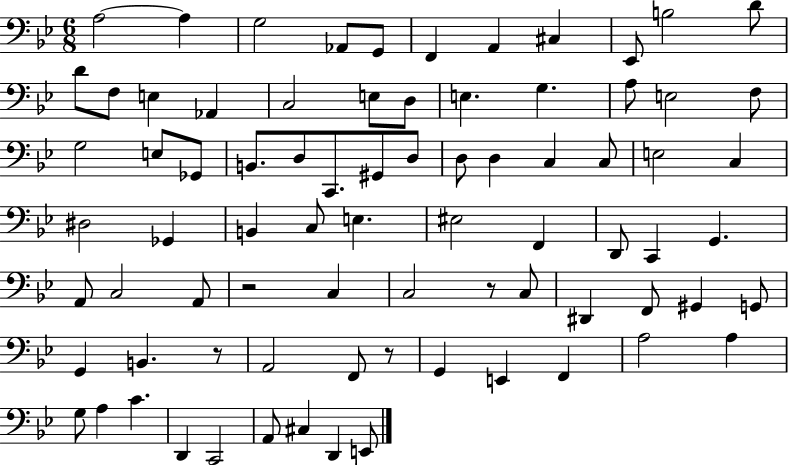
{
  \clef bass
  \numericTimeSignature
  \time 6/8
  \key bes \major
  a2~ a4 | g2 aes,8 g,8 | f,4 a,4 cis4 | ees,8 b2 d'8 | \break d'8 f8 e4 aes,4 | c2 e8 d8 | e4. g4. | a8 e2 f8 | \break g2 e8 ges,8 | b,8. d8 c,8. gis,8 d8 | d8 d4 c4 c8 | e2 c4 | \break dis2 ges,4 | b,4 c8 e4. | eis2 f,4 | d,8 c,4 g,4. | \break a,8 c2 a,8 | r2 c4 | c2 r8 c8 | dis,4 f,8 gis,4 g,8 | \break g,4 b,4. r8 | a,2 f,8 r8 | g,4 e,4 f,4 | a2 a4 | \break g8 a4 c'4. | d,4 c,2 | a,8 cis4 d,4 e,8 | \bar "|."
}